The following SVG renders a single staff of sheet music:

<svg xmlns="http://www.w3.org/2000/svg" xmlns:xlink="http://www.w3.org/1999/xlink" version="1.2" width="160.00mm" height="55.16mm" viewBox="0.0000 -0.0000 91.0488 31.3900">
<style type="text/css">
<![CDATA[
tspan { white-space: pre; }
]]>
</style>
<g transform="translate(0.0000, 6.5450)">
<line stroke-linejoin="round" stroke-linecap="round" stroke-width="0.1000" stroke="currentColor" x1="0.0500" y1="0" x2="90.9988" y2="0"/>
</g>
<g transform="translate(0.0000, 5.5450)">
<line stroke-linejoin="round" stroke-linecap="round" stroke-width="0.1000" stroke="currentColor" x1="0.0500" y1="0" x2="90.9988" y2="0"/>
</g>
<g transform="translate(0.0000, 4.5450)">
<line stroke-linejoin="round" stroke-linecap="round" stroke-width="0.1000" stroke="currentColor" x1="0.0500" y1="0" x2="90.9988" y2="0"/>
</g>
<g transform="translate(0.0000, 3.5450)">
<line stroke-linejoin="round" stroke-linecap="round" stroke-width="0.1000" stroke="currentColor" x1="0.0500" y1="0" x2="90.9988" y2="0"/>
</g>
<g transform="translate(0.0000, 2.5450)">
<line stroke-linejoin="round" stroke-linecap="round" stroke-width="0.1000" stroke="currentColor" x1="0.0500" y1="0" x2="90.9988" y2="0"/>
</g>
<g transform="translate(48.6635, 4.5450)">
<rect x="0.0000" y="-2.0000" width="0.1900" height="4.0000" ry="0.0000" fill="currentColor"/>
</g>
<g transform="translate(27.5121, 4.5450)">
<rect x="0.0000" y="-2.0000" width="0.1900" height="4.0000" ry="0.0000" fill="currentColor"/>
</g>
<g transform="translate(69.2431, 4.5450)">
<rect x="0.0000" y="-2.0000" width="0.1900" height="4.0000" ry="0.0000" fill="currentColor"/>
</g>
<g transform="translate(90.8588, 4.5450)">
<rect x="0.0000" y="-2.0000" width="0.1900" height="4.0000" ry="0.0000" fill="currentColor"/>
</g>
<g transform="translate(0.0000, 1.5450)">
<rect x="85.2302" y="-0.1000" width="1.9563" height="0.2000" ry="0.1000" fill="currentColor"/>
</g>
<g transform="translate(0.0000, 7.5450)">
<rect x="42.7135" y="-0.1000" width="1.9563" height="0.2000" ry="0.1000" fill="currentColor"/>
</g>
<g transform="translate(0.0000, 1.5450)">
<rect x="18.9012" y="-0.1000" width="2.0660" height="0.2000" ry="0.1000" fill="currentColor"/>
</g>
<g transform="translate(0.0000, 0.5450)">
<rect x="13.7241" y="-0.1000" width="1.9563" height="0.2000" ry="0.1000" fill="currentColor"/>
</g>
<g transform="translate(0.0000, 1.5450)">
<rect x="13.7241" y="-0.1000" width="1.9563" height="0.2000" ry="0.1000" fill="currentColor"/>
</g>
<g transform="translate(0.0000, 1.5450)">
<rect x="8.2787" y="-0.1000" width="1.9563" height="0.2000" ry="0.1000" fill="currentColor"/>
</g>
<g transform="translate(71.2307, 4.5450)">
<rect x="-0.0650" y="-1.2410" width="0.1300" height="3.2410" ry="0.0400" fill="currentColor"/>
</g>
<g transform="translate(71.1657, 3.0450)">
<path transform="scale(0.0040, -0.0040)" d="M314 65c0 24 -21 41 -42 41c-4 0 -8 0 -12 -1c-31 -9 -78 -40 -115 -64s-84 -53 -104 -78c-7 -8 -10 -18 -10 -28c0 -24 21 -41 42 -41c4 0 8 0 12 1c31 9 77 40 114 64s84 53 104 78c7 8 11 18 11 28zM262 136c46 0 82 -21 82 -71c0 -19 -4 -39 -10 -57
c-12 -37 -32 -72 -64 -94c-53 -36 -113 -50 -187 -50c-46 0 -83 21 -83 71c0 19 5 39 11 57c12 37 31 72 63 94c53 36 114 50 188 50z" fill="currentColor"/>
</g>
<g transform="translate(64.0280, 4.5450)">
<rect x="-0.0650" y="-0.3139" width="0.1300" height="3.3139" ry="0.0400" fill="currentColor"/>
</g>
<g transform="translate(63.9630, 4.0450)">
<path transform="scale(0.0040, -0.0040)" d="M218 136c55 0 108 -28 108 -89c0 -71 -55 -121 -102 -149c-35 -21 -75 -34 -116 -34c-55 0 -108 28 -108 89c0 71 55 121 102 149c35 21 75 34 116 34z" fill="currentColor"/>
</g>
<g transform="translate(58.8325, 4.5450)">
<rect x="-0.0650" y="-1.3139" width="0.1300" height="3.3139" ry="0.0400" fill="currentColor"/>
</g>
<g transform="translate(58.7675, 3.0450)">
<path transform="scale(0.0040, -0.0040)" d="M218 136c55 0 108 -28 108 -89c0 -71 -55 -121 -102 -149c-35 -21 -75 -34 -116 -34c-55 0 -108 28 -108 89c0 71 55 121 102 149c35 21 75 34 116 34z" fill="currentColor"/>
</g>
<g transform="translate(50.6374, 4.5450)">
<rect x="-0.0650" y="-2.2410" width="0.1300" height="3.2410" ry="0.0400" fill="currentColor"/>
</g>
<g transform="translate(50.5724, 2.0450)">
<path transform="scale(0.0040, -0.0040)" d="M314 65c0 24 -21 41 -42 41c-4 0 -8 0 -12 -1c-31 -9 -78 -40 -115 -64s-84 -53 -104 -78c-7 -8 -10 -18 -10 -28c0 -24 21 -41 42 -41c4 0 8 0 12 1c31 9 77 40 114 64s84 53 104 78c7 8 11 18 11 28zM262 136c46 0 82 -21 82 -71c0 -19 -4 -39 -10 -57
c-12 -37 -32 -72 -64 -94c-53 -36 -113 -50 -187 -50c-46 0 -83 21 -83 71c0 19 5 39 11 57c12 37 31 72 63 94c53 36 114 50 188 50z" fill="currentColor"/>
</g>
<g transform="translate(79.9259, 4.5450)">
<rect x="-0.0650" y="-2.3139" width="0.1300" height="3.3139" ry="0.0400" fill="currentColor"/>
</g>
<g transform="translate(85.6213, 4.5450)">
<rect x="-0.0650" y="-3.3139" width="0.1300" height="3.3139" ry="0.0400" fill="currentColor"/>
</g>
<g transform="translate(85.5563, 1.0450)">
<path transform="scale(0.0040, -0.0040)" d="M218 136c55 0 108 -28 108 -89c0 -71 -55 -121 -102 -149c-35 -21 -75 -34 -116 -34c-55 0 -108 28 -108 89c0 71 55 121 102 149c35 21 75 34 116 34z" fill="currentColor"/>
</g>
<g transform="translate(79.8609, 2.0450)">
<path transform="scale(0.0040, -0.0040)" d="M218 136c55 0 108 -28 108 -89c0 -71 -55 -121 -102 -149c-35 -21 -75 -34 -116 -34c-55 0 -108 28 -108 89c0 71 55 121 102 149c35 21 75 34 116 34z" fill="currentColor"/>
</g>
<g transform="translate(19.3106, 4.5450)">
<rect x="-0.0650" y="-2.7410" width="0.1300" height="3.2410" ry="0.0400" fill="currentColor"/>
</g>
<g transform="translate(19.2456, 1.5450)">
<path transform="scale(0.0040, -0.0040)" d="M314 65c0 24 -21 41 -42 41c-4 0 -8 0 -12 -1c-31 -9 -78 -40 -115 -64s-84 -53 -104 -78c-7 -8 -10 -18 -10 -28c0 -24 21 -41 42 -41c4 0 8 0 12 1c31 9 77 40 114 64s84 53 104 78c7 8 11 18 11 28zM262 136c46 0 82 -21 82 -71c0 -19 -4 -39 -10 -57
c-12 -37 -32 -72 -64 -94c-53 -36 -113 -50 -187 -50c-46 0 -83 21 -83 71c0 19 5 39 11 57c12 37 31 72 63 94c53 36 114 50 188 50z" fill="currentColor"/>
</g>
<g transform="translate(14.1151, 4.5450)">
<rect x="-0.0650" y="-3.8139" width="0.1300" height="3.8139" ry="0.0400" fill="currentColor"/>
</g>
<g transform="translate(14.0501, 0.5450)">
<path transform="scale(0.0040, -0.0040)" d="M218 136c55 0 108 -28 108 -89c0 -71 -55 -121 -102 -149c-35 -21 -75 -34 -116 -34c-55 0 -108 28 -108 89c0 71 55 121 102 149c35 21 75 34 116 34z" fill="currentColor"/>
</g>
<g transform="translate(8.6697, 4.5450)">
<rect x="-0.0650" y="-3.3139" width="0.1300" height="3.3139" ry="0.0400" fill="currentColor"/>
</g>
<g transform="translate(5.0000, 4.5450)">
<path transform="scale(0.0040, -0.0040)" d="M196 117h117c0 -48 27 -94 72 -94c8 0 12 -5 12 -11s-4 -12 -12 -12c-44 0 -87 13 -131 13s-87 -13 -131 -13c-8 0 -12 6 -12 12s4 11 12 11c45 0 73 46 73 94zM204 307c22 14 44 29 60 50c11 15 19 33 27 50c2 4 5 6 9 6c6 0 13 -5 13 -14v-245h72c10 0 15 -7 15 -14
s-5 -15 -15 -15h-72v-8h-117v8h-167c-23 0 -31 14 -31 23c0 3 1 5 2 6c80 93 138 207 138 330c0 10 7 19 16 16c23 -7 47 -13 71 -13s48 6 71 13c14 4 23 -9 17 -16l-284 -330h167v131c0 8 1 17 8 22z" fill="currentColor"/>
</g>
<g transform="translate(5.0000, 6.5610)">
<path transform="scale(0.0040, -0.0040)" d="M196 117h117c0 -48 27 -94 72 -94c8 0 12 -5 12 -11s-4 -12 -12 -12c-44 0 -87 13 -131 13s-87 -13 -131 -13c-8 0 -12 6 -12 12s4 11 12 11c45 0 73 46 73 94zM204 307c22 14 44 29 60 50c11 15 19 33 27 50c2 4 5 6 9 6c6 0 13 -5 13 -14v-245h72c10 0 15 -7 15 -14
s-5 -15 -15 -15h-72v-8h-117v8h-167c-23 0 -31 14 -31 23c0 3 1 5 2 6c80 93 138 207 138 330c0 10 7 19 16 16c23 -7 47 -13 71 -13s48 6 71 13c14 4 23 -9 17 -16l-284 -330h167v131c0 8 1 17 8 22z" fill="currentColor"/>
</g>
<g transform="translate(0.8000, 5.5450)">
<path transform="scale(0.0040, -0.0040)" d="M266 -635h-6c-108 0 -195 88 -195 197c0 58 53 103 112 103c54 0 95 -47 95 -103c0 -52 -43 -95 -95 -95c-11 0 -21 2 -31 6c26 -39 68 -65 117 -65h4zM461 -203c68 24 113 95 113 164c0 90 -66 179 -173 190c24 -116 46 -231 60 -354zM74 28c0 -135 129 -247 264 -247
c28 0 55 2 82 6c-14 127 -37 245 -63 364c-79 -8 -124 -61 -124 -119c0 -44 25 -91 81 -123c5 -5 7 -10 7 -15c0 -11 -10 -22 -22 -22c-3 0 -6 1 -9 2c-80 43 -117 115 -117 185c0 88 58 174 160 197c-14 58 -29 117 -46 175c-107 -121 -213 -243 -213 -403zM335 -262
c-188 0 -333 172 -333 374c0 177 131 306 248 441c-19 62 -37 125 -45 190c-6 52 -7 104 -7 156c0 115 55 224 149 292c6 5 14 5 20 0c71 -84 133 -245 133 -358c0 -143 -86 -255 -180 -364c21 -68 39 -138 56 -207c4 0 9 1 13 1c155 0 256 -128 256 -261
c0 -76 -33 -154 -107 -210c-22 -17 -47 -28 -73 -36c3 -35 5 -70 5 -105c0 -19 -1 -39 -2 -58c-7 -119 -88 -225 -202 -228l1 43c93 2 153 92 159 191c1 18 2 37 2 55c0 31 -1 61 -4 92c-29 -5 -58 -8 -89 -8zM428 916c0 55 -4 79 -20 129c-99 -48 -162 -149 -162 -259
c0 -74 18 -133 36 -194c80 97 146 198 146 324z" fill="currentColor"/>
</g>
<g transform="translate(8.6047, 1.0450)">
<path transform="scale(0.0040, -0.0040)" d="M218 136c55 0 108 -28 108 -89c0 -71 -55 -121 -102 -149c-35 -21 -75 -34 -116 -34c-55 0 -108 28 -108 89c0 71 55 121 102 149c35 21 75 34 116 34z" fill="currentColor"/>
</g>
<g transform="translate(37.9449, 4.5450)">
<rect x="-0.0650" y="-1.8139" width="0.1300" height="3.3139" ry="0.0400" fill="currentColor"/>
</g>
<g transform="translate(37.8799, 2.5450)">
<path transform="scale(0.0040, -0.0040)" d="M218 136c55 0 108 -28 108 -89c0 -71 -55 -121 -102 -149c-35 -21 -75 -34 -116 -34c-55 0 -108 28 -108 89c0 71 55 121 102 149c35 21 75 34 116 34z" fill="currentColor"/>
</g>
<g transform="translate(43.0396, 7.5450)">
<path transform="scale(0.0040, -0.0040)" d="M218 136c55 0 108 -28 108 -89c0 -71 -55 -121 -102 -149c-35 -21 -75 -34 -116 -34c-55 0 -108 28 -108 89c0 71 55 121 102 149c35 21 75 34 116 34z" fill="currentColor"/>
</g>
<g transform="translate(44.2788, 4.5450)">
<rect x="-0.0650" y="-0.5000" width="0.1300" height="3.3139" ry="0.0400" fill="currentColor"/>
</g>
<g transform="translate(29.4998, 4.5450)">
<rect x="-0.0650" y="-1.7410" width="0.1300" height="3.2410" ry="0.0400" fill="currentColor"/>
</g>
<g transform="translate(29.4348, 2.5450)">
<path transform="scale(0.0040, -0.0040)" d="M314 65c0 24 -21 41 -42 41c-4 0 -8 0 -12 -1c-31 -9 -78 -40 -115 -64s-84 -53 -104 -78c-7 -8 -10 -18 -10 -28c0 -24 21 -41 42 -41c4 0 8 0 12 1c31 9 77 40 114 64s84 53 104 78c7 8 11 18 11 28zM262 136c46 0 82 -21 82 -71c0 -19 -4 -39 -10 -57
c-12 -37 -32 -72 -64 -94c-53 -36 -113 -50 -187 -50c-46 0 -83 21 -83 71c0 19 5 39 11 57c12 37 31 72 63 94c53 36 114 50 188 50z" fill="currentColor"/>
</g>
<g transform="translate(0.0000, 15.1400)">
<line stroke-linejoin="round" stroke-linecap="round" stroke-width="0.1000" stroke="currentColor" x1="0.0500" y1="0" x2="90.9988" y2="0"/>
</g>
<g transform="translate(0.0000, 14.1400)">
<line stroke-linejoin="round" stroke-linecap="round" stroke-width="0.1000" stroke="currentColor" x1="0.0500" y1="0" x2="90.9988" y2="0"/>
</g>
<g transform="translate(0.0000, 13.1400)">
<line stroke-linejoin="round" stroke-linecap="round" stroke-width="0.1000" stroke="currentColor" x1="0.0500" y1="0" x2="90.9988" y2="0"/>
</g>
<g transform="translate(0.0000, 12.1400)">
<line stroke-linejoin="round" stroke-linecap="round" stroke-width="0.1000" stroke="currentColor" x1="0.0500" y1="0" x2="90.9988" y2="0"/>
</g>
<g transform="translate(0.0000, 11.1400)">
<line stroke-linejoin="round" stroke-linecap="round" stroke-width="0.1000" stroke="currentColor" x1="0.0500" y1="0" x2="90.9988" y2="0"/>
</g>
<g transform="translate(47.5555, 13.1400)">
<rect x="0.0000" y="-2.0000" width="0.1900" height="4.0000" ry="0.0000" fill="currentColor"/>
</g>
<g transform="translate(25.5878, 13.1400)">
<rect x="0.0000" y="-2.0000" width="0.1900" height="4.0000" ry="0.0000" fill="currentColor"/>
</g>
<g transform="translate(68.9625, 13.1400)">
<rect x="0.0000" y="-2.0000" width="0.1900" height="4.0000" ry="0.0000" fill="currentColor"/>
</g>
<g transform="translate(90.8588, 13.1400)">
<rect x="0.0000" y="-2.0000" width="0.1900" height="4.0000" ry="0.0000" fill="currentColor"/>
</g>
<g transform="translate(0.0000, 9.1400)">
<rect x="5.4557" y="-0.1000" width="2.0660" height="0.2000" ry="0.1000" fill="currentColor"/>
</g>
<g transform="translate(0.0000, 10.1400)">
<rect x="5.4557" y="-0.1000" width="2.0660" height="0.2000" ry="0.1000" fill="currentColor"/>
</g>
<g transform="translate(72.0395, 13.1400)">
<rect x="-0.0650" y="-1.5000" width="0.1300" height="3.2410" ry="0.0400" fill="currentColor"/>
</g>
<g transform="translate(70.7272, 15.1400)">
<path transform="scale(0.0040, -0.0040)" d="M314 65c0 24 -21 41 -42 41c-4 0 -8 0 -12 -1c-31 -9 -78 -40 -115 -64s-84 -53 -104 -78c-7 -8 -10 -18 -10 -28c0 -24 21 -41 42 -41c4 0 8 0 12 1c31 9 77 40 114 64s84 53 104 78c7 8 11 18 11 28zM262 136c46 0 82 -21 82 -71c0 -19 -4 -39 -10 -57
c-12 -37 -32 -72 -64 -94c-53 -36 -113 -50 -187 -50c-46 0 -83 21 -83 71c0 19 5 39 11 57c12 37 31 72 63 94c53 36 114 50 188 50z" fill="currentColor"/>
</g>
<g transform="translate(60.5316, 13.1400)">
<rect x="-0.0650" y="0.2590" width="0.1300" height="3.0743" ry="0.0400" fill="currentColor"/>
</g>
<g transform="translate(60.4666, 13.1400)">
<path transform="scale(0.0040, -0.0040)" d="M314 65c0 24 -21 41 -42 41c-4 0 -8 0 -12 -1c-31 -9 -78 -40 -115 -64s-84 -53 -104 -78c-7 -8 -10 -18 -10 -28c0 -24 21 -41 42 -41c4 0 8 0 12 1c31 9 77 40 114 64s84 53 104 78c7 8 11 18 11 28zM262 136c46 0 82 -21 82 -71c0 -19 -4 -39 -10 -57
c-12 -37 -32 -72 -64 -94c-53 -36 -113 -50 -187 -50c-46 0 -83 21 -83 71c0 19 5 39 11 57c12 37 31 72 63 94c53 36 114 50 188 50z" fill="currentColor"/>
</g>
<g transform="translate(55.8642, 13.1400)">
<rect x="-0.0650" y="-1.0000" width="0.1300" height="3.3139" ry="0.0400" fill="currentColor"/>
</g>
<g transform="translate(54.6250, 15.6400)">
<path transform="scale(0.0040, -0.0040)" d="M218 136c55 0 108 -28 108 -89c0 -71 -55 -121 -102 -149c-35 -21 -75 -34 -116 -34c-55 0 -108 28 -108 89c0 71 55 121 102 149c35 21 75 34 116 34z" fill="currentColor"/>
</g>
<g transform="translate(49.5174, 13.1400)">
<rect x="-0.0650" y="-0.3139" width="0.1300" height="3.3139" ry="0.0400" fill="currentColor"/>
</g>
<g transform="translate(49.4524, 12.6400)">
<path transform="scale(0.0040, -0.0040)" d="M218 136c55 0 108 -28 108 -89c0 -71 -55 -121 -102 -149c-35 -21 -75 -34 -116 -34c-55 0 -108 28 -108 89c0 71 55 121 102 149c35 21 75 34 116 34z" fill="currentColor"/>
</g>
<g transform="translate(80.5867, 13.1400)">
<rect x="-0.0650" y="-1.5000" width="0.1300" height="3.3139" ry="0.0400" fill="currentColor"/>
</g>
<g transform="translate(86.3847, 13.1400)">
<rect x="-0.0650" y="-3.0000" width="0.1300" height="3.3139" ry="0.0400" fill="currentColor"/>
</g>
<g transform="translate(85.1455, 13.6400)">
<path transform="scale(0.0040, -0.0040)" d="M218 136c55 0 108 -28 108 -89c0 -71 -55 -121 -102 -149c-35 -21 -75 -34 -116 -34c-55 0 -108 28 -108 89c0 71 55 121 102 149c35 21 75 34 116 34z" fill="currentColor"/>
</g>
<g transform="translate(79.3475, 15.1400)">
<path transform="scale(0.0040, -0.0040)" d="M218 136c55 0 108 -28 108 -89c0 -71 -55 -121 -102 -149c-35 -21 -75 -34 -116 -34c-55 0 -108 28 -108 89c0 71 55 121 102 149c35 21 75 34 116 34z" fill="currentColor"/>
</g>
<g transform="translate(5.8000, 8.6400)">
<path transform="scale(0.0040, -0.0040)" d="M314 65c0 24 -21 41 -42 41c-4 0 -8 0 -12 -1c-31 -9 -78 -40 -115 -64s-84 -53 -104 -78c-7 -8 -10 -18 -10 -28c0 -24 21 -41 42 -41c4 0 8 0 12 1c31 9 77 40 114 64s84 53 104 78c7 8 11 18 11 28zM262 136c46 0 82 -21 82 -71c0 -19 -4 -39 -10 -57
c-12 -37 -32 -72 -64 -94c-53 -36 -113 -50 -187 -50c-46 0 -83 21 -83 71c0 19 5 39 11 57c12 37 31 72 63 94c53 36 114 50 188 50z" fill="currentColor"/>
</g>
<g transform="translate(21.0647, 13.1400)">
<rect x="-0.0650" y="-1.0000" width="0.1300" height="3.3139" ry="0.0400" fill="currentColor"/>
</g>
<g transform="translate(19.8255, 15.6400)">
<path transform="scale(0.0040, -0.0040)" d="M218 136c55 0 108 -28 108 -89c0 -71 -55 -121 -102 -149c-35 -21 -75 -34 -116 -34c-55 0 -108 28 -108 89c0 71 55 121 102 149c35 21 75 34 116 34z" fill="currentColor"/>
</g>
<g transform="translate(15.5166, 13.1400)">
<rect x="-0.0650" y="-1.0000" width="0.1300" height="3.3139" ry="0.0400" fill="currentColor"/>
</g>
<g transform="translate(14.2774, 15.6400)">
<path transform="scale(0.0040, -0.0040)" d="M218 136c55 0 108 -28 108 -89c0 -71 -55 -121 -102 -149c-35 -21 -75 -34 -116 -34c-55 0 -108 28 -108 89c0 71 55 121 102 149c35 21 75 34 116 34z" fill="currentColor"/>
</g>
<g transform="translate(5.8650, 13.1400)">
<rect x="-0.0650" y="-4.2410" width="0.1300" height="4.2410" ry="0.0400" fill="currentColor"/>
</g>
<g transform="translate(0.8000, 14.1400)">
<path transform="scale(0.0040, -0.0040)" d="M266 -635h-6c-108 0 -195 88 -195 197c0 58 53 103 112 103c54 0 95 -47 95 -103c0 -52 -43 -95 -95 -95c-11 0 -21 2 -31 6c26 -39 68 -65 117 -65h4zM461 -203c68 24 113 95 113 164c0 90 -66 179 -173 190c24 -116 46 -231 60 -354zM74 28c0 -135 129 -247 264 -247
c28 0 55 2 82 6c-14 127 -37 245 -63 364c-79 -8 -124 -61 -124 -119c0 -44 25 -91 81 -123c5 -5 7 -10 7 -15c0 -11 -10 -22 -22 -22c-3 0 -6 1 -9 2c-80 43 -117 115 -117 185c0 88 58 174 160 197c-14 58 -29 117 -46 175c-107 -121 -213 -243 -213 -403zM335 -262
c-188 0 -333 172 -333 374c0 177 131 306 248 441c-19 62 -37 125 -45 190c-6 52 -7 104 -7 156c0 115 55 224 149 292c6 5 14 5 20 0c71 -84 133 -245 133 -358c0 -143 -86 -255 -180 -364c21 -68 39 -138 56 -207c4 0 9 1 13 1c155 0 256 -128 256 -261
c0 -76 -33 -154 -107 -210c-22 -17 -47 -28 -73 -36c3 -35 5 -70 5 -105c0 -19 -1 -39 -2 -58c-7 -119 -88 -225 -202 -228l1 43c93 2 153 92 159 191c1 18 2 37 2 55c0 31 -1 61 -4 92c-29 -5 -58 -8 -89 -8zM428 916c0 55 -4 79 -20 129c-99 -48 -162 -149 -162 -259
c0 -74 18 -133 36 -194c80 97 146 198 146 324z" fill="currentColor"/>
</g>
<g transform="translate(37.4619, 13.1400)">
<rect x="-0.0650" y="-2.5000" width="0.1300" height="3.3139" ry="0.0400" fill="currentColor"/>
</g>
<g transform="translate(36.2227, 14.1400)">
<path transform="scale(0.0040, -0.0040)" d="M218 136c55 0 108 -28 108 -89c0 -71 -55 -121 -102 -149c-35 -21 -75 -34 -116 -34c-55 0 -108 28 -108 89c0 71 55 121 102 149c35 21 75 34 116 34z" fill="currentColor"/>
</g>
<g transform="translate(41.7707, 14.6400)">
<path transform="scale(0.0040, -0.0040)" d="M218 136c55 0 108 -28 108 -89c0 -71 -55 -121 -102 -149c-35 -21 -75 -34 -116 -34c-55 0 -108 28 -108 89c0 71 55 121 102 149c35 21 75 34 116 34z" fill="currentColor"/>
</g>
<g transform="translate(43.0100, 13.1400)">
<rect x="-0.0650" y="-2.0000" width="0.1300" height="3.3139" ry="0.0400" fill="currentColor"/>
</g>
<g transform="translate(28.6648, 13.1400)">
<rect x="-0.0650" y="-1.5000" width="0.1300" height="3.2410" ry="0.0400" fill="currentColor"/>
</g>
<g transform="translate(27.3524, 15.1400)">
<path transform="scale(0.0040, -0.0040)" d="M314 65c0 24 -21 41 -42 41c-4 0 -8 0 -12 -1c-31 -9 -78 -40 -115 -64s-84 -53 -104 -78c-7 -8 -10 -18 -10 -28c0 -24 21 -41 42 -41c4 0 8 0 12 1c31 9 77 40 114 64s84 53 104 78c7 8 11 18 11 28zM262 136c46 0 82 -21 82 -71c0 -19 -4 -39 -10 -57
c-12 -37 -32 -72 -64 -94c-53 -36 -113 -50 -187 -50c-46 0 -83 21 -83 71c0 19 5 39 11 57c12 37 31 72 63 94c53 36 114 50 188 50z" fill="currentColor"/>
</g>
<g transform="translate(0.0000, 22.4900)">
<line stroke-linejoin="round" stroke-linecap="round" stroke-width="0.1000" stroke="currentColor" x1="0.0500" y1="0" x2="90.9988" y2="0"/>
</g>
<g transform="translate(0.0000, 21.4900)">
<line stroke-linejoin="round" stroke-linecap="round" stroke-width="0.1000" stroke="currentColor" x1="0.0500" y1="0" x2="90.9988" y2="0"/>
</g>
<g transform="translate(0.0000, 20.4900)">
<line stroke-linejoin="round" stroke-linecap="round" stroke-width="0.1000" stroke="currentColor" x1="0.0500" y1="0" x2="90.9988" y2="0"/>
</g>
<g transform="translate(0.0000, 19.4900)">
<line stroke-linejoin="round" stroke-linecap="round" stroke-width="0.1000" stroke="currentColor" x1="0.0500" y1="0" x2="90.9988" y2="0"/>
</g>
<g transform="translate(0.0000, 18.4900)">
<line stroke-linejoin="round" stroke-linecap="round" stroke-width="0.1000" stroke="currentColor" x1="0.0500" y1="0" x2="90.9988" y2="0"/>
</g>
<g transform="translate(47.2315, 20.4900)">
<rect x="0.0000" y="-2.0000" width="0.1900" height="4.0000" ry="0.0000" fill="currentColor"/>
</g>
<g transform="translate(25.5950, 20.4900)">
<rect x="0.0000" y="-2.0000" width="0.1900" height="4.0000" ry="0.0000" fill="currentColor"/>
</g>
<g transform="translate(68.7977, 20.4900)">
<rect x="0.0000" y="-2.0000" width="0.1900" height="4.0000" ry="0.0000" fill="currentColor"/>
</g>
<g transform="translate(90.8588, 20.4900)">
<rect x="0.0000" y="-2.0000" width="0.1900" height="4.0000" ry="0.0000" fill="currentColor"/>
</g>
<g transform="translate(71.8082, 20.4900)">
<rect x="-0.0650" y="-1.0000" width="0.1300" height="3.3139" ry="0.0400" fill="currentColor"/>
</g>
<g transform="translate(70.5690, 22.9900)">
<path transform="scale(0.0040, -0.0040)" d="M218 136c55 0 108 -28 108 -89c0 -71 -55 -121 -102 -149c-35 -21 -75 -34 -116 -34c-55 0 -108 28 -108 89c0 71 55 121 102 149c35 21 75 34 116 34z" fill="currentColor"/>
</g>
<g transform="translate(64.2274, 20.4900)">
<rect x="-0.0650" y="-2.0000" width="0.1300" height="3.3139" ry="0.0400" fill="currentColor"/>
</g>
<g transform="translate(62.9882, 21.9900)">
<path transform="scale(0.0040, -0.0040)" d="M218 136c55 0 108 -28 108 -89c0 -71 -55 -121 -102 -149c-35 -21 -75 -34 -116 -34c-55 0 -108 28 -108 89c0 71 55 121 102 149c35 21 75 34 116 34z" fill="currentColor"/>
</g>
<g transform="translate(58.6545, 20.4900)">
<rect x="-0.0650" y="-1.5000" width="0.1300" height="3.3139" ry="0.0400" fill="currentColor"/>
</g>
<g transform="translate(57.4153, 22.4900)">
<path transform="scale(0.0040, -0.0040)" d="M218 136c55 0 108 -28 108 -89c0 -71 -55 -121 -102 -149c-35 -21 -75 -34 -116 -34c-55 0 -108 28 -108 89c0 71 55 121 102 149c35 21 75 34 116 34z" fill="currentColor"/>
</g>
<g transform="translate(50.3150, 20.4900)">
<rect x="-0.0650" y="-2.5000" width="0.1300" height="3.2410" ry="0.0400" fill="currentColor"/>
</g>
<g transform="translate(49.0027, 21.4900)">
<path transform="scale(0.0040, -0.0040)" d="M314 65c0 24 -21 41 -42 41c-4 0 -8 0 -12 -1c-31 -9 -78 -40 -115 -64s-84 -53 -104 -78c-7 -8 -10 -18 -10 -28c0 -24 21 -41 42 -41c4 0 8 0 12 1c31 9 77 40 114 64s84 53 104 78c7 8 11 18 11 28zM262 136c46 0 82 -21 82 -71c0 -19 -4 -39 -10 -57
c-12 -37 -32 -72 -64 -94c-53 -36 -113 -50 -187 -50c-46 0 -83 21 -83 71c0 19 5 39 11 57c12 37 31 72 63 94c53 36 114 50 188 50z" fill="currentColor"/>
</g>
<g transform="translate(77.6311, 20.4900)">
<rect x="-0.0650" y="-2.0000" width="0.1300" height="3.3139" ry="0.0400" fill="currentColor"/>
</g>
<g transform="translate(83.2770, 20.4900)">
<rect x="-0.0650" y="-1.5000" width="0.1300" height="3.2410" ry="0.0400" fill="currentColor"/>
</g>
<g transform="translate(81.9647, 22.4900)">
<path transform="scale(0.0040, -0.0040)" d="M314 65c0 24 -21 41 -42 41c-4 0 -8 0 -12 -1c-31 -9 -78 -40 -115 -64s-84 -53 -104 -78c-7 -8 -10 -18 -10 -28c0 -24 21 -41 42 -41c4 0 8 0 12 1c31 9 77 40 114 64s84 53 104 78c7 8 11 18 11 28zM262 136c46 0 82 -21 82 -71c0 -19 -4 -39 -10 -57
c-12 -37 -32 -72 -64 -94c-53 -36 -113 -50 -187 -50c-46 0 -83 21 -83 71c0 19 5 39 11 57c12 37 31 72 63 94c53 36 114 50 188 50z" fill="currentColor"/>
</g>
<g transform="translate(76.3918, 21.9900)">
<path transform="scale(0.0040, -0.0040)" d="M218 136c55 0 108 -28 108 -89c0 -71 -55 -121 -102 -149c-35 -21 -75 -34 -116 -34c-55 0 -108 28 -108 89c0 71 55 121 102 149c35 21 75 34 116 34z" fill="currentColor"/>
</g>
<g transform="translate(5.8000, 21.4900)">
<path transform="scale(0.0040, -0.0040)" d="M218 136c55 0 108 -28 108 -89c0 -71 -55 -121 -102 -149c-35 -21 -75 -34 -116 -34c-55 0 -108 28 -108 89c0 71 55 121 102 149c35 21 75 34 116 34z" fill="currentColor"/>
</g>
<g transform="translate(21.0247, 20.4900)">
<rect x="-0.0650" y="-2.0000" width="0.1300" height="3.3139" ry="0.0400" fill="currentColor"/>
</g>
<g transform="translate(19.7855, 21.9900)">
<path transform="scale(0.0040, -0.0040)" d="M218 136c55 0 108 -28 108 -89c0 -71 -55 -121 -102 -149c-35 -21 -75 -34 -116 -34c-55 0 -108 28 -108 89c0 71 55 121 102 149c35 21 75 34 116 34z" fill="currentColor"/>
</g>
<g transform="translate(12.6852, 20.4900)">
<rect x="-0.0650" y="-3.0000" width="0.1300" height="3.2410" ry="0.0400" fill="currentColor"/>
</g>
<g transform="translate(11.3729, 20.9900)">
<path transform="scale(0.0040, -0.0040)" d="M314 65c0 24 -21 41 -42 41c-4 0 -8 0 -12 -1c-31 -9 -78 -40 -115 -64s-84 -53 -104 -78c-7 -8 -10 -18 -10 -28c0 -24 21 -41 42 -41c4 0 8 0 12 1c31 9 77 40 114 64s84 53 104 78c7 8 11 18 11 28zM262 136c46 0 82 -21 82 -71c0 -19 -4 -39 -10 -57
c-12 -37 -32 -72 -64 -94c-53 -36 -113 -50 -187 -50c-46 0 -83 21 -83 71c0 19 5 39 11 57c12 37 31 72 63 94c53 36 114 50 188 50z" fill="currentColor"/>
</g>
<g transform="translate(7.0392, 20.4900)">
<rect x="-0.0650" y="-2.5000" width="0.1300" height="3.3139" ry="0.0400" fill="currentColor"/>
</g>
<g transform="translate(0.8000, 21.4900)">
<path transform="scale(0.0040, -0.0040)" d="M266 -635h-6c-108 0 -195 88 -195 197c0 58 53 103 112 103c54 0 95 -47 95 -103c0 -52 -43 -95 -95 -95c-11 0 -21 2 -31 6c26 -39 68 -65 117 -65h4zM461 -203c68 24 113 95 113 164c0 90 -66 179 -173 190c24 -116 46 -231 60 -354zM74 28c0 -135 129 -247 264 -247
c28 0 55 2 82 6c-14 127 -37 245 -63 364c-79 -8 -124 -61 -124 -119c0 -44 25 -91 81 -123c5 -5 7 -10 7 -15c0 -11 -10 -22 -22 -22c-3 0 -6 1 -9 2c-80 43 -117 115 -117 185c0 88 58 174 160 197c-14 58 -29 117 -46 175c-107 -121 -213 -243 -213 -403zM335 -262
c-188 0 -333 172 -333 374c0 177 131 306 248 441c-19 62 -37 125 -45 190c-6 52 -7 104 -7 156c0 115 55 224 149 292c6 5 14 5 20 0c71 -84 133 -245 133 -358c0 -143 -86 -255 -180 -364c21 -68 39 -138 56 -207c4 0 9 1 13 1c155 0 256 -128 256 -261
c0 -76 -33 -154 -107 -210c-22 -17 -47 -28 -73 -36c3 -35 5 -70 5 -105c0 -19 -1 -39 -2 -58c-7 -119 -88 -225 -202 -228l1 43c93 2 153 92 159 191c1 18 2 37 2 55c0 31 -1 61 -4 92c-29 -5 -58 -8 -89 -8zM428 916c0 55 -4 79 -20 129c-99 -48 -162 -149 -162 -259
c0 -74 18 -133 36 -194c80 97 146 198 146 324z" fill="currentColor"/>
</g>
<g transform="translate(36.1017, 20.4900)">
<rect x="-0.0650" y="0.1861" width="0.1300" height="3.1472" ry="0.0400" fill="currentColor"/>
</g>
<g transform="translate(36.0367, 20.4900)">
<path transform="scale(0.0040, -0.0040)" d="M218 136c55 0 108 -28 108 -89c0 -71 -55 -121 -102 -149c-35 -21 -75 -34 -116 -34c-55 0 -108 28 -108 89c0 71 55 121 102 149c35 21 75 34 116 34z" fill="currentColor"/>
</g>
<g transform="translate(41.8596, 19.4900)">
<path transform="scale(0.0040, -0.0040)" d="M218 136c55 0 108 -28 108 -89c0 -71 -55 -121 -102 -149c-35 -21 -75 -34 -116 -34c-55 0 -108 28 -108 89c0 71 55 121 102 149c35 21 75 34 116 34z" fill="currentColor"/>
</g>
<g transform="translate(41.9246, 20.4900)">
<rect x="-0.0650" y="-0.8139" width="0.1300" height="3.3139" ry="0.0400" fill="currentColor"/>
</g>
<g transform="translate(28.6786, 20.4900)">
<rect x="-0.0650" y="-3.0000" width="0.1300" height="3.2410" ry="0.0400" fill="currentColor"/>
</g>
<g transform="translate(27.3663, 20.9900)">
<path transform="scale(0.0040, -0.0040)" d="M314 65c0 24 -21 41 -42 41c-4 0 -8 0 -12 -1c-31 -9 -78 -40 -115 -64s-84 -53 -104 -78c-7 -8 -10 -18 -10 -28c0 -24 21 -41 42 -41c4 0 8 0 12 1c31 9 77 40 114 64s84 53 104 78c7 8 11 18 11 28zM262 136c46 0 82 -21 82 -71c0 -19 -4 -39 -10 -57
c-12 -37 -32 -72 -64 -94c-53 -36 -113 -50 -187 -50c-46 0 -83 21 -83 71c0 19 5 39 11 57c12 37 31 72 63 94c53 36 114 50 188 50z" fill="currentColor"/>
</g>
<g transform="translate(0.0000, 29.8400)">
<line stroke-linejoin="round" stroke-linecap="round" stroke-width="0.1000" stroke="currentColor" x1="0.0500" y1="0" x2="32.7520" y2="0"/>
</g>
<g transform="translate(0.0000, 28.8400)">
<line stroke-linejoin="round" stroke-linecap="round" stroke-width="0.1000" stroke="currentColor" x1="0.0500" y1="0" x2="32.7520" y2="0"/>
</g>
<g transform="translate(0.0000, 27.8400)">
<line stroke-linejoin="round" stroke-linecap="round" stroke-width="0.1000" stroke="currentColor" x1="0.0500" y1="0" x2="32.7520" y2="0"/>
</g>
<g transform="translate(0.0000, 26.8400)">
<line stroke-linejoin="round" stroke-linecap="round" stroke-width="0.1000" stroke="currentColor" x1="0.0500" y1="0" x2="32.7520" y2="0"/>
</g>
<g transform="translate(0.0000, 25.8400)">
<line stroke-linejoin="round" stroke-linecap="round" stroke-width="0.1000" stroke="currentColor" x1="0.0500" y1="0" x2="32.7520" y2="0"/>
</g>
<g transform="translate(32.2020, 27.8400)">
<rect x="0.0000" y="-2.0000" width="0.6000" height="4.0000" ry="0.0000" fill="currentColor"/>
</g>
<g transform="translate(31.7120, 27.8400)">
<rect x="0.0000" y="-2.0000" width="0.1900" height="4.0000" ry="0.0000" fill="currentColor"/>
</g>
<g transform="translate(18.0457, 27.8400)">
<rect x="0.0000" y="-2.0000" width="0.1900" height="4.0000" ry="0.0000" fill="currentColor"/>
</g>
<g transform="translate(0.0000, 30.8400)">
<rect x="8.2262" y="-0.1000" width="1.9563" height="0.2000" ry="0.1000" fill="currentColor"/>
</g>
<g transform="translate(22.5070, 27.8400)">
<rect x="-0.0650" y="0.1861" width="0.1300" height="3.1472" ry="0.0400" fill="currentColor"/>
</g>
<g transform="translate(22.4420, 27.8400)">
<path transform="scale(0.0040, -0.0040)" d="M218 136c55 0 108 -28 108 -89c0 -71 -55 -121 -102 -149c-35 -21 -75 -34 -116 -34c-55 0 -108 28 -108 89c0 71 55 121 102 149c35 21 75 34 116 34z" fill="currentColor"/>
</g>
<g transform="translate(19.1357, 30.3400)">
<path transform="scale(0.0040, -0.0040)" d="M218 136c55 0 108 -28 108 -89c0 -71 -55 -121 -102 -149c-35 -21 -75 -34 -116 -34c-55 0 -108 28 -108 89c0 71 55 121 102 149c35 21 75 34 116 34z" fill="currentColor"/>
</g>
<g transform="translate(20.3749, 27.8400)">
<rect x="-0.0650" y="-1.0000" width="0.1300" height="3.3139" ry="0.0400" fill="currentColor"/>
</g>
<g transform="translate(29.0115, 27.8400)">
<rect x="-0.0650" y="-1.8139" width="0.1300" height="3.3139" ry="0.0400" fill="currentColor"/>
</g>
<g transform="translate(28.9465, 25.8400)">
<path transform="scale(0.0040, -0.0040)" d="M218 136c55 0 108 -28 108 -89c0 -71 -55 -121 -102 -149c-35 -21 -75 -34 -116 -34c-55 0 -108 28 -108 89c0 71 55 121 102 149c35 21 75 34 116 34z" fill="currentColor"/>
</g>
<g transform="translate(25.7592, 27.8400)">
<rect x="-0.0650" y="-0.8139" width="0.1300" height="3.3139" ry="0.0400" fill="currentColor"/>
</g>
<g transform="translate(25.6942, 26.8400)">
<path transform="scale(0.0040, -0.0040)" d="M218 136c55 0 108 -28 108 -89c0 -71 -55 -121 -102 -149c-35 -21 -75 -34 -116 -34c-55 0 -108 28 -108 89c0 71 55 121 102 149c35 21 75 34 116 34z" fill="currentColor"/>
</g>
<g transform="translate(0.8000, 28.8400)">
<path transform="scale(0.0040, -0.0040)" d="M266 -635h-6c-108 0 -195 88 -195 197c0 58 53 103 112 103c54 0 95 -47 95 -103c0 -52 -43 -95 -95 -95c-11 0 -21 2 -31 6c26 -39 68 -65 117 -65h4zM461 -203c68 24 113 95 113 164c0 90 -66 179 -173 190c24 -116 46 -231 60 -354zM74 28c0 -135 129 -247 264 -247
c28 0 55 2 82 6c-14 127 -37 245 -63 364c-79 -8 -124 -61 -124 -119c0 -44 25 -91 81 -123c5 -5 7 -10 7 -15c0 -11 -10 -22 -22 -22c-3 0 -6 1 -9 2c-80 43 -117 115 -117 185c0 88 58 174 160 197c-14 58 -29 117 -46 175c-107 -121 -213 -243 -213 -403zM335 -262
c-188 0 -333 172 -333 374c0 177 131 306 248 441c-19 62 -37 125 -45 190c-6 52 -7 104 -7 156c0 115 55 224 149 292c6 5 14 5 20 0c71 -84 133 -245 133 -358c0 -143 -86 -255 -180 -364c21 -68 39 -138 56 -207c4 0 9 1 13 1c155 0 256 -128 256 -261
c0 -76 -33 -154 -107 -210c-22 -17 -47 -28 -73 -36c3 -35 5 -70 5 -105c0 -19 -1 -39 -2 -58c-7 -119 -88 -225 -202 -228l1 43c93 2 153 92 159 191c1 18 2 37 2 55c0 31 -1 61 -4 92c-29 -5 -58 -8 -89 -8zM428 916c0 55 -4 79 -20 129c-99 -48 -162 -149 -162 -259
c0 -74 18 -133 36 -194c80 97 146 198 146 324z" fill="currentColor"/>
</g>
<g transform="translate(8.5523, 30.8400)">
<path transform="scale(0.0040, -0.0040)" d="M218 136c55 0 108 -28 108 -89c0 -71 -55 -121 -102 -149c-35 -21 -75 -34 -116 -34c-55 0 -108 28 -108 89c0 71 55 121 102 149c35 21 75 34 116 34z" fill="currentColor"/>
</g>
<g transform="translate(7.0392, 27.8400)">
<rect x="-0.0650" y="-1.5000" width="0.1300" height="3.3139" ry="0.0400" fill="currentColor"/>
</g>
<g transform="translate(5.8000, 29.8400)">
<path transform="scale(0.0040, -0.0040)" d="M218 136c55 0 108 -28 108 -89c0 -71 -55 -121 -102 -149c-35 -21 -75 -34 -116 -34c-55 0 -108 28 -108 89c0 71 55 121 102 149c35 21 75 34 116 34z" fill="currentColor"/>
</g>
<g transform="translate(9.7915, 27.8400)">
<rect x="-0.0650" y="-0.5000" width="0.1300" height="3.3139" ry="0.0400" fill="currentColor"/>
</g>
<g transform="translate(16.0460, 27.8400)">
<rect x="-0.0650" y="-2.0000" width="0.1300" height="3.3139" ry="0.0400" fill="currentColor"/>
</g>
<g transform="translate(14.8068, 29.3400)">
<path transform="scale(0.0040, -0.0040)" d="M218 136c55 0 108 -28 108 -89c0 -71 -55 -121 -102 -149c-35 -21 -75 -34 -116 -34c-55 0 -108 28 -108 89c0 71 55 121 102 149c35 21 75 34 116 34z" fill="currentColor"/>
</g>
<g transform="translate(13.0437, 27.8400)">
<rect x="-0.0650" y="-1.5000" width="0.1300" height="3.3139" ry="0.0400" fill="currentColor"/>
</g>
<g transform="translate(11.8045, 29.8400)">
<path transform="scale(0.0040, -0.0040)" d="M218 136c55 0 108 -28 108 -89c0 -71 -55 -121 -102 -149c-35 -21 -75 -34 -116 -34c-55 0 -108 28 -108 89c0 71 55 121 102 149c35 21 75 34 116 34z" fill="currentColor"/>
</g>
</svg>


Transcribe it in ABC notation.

X:1
T:
M:4/4
L:1/8
K:C
b2 c'2 a4 | f4 f2 C2 | g4 e2 c2 | e4 g2 b2 |
d'4 D2 D2 | E4 G2 F2 | c2 D2 B4 | E4 E2 A2 |
G2 A4 F2 | A4 B2 d2 | G4 E2 F2 | D2 F2 E4 |
E2 C2 E2 F2 | D2 B2 d2 f2 |]